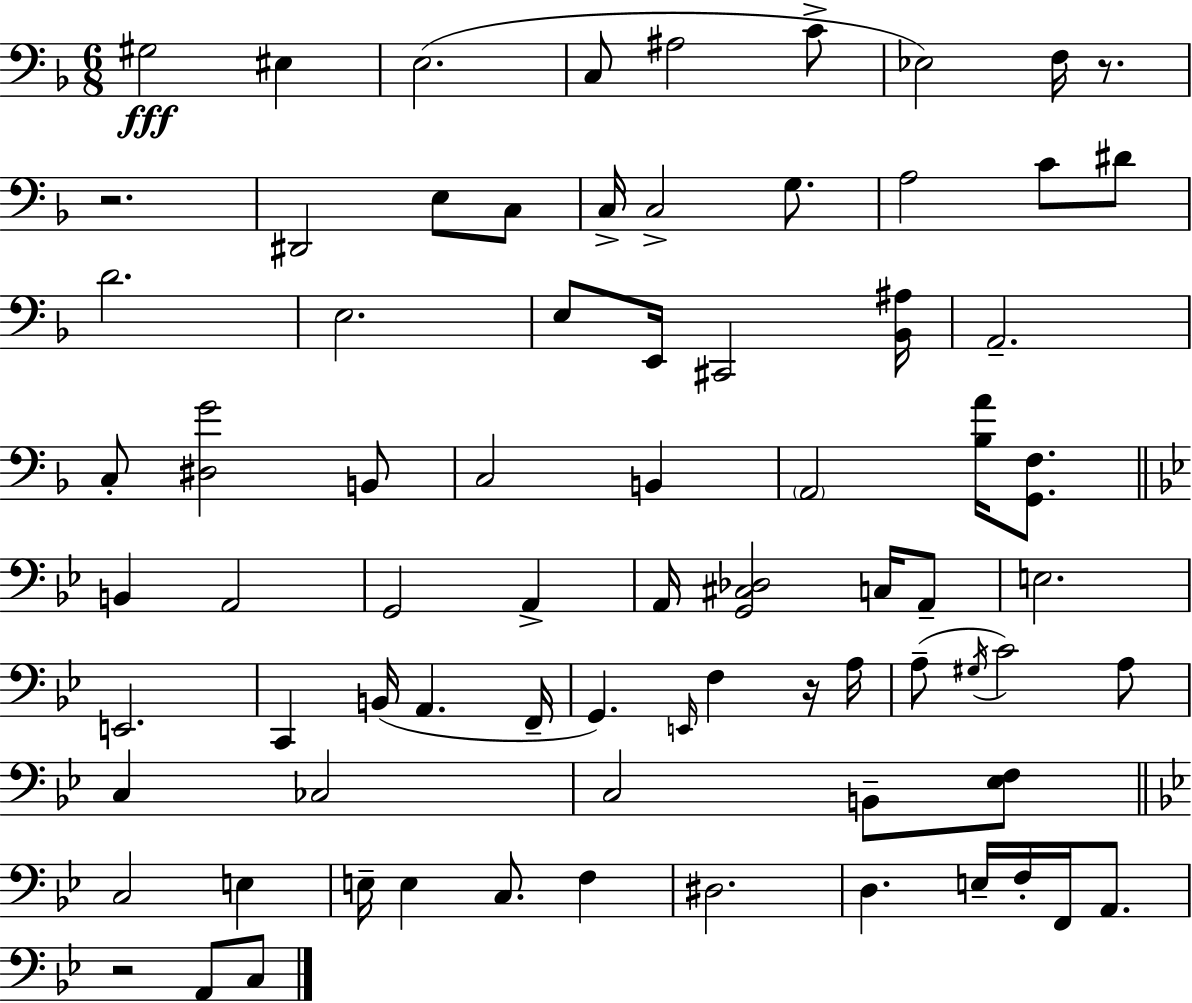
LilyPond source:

{
  \clef bass
  \numericTimeSignature
  \time 6/8
  \key f \major
  gis2\fff eis4 | e2.( | c8 ais2 c'8-> | ees2) f16 r8. | \break r2. | dis,2 e8 c8 | c16-> c2-> g8. | a2 c'8 dis'8 | \break d'2. | e2. | e8 e,16 cis,2 <bes, ais>16 | a,2.-- | \break c8-. <dis g'>2 b,8 | c2 b,4 | \parenthesize a,2 <bes a'>16 <g, f>8. | \bar "||" \break \key bes \major b,4 a,2 | g,2 a,4-> | a,16 <g, cis des>2 c16 a,8-- | e2. | \break e,2. | c,4 b,16( a,4. f,16-- | g,4.) \grace { e,16 } f4 r16 a16 | a8--( \acciaccatura { gis16 } c'2) a8 | \break c4 ces2 | c2 b,8-- <ees f>8 | \bar "||" \break \key bes \major c2 e4 | e16-- e4 c8. f4 | dis2. | d4. e16-- f16-. f,16 a,8. | \break r2 a,8 c8 | \bar "|."
}